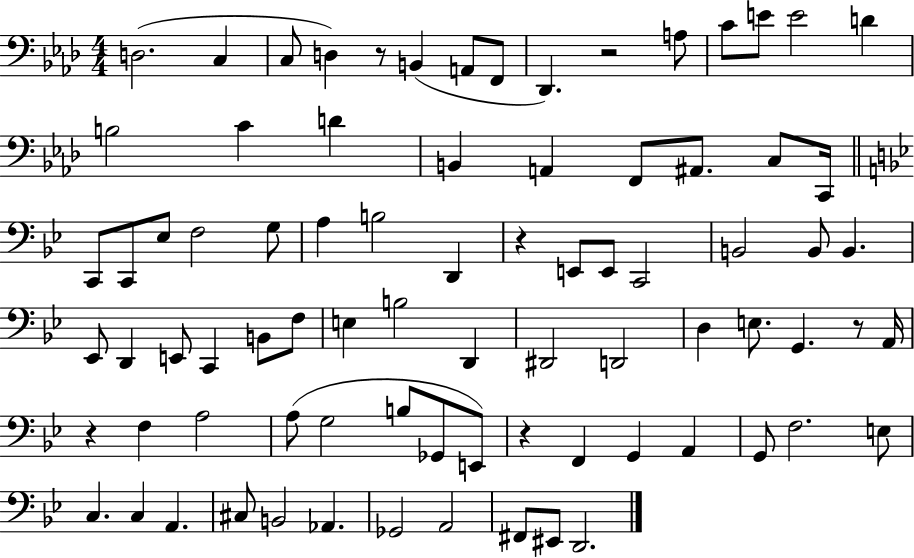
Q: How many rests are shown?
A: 6